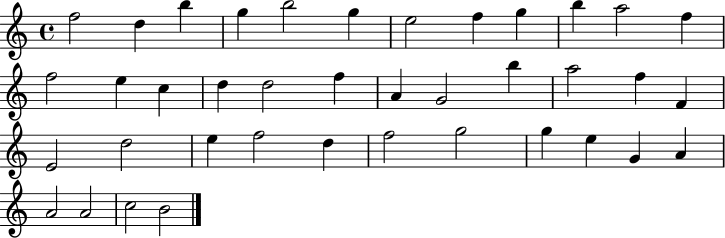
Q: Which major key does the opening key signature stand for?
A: C major